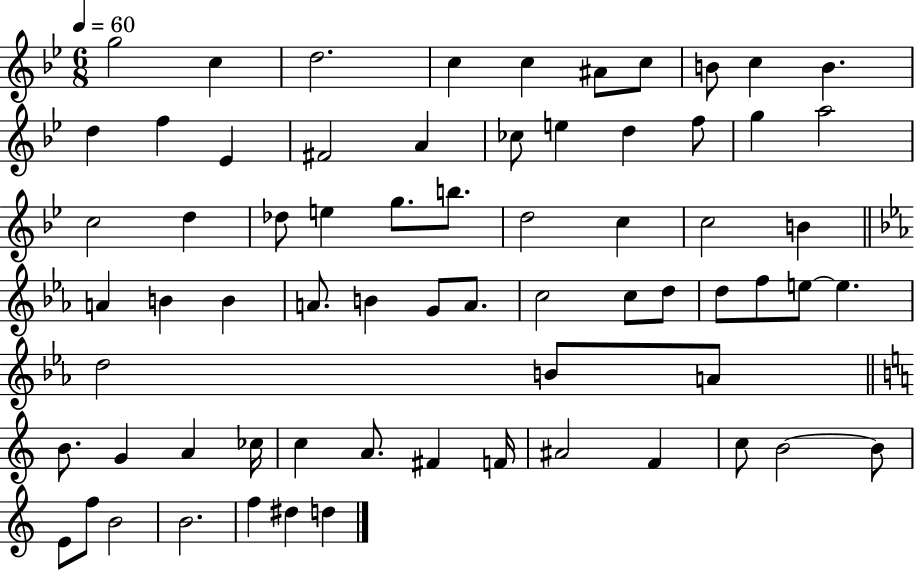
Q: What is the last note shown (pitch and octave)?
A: D5